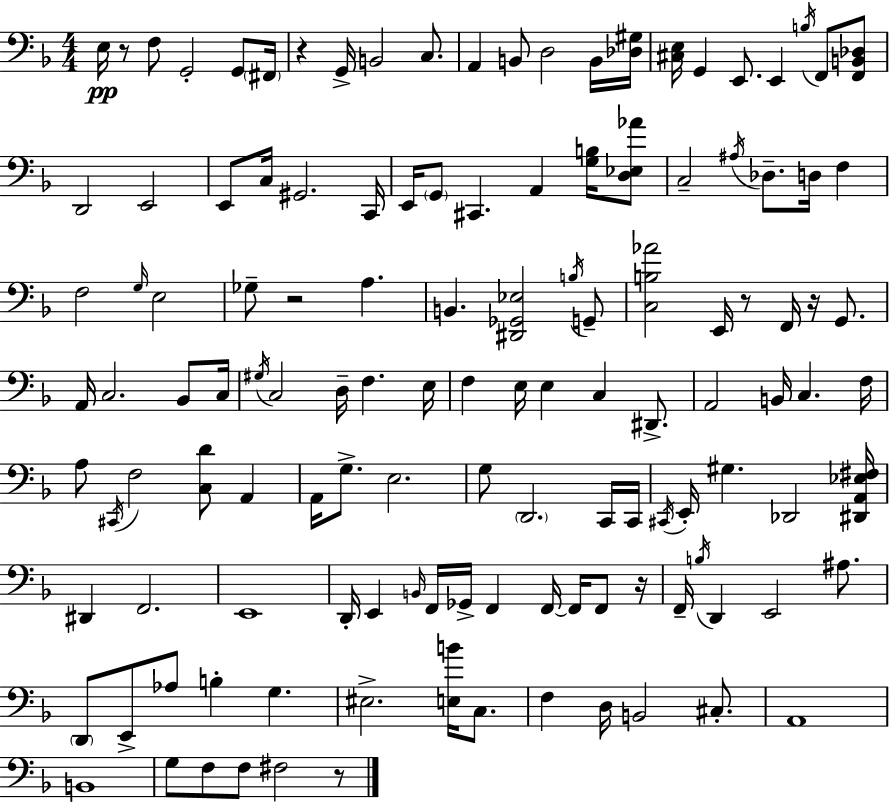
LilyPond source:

{
  \clef bass
  \numericTimeSignature
  \time 4/4
  \key f \major
  e16\pp r8 f8 g,2-. g,8 \parenthesize fis,16 | r4 g,16-> b,2 c8. | a,4 b,8 d2 b,16 <des gis>16 | <cis e>16 g,4 e,8. e,4 \acciaccatura { b16 } f,8 <f, b, des>8 | \break d,2 e,2 | e,8 c16 gis,2. c,16 | e,16 \parenthesize g,8 cis,4. a,4 <g b>16 <d ees aes'>8 | c2-- \acciaccatura { ais16 } des8.-- d16 f4 | \break f2 \grace { g16 } e2 | ges8-- r2 a4. | b,4. <dis, ges, ees>2 \acciaccatura { b16 } g,8-- | <c b aes'>2 e,16 r8 f,16 r16 g,8. | \break a,16 c2. bes,8 c16 | \acciaccatura { gis16 } c2 d16-- f4. e16 | f4 e16 e4 c4 dis,8.-> | a,2 b,16 c4. f16 | \break a8 \acciaccatura { cis,16 } f2 <c d'>8 a,4 | a,16 g8.-> e2. | g8 \parenthesize d,2. c,16 c,16 | \acciaccatura { cis,16 } e,16-. gis4. des,2 <dis, a, ees fis>16 | \break dis,4 f,2. | e,1 | d,16-. e,4 \grace { b,16 } f,16 ges,16-> f,4 f,16~ f,16 f,8 r16 | f,16-- \acciaccatura { b16 } d,4 e,2 ais8. | \break \parenthesize d,8 e,8-> aes8 b4-. g4. | eis2.-> <e b'>16 c8. | f4 d16 b,2 cis8.-. | a,1 | \break b,1 | g8 f8 f8 fis2 r8 | \bar "|."
}